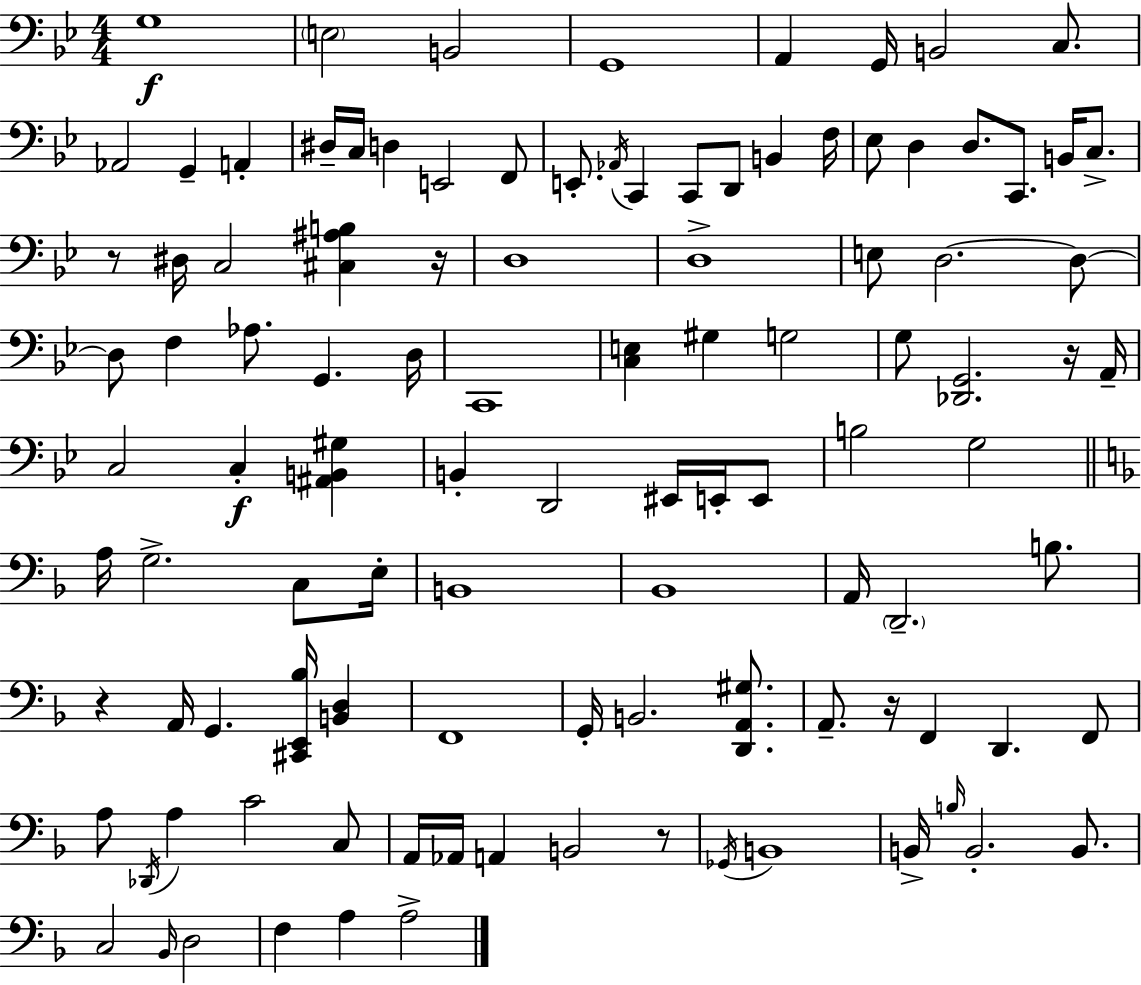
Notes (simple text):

G3/w E3/h B2/h G2/w A2/q G2/s B2/h C3/e. Ab2/h G2/q A2/q D#3/s C3/s D3/q E2/h F2/e E2/e. {Ab2/s} C2/q C2/e D2/e B2/q F3/s Eb3/e D3/q D3/e. C2/e. B2/s C3/e. R/e D#3/s C3/h [C#3,A#3,B3]/q R/s D3/w D3/w E3/e D3/h. D3/e D3/e F3/q Ab3/e. G2/q. D3/s C2/w [C3,E3]/q G#3/q G3/h G3/e [Db2,G2]/h. R/s A2/s C3/h C3/q [A#2,B2,G#3]/q B2/q D2/h E#2/s E2/s E2/e B3/h G3/h A3/s G3/h. C3/e E3/s B2/w Bb2/w A2/s D2/h. B3/e. R/q A2/s G2/q. [C#2,E2,Bb3]/s [B2,D3]/q F2/w G2/s B2/h. [D2,A2,G#3]/e. A2/e. R/s F2/q D2/q. F2/e A3/e {Db2/s} A3/q C4/h C3/e A2/s Ab2/s A2/q B2/h R/e {Gb2/s} B2/w B2/s {B3/s} B2/h. B2/e. C3/h {Bb2/s} D3/h F3/q A3/q A3/h